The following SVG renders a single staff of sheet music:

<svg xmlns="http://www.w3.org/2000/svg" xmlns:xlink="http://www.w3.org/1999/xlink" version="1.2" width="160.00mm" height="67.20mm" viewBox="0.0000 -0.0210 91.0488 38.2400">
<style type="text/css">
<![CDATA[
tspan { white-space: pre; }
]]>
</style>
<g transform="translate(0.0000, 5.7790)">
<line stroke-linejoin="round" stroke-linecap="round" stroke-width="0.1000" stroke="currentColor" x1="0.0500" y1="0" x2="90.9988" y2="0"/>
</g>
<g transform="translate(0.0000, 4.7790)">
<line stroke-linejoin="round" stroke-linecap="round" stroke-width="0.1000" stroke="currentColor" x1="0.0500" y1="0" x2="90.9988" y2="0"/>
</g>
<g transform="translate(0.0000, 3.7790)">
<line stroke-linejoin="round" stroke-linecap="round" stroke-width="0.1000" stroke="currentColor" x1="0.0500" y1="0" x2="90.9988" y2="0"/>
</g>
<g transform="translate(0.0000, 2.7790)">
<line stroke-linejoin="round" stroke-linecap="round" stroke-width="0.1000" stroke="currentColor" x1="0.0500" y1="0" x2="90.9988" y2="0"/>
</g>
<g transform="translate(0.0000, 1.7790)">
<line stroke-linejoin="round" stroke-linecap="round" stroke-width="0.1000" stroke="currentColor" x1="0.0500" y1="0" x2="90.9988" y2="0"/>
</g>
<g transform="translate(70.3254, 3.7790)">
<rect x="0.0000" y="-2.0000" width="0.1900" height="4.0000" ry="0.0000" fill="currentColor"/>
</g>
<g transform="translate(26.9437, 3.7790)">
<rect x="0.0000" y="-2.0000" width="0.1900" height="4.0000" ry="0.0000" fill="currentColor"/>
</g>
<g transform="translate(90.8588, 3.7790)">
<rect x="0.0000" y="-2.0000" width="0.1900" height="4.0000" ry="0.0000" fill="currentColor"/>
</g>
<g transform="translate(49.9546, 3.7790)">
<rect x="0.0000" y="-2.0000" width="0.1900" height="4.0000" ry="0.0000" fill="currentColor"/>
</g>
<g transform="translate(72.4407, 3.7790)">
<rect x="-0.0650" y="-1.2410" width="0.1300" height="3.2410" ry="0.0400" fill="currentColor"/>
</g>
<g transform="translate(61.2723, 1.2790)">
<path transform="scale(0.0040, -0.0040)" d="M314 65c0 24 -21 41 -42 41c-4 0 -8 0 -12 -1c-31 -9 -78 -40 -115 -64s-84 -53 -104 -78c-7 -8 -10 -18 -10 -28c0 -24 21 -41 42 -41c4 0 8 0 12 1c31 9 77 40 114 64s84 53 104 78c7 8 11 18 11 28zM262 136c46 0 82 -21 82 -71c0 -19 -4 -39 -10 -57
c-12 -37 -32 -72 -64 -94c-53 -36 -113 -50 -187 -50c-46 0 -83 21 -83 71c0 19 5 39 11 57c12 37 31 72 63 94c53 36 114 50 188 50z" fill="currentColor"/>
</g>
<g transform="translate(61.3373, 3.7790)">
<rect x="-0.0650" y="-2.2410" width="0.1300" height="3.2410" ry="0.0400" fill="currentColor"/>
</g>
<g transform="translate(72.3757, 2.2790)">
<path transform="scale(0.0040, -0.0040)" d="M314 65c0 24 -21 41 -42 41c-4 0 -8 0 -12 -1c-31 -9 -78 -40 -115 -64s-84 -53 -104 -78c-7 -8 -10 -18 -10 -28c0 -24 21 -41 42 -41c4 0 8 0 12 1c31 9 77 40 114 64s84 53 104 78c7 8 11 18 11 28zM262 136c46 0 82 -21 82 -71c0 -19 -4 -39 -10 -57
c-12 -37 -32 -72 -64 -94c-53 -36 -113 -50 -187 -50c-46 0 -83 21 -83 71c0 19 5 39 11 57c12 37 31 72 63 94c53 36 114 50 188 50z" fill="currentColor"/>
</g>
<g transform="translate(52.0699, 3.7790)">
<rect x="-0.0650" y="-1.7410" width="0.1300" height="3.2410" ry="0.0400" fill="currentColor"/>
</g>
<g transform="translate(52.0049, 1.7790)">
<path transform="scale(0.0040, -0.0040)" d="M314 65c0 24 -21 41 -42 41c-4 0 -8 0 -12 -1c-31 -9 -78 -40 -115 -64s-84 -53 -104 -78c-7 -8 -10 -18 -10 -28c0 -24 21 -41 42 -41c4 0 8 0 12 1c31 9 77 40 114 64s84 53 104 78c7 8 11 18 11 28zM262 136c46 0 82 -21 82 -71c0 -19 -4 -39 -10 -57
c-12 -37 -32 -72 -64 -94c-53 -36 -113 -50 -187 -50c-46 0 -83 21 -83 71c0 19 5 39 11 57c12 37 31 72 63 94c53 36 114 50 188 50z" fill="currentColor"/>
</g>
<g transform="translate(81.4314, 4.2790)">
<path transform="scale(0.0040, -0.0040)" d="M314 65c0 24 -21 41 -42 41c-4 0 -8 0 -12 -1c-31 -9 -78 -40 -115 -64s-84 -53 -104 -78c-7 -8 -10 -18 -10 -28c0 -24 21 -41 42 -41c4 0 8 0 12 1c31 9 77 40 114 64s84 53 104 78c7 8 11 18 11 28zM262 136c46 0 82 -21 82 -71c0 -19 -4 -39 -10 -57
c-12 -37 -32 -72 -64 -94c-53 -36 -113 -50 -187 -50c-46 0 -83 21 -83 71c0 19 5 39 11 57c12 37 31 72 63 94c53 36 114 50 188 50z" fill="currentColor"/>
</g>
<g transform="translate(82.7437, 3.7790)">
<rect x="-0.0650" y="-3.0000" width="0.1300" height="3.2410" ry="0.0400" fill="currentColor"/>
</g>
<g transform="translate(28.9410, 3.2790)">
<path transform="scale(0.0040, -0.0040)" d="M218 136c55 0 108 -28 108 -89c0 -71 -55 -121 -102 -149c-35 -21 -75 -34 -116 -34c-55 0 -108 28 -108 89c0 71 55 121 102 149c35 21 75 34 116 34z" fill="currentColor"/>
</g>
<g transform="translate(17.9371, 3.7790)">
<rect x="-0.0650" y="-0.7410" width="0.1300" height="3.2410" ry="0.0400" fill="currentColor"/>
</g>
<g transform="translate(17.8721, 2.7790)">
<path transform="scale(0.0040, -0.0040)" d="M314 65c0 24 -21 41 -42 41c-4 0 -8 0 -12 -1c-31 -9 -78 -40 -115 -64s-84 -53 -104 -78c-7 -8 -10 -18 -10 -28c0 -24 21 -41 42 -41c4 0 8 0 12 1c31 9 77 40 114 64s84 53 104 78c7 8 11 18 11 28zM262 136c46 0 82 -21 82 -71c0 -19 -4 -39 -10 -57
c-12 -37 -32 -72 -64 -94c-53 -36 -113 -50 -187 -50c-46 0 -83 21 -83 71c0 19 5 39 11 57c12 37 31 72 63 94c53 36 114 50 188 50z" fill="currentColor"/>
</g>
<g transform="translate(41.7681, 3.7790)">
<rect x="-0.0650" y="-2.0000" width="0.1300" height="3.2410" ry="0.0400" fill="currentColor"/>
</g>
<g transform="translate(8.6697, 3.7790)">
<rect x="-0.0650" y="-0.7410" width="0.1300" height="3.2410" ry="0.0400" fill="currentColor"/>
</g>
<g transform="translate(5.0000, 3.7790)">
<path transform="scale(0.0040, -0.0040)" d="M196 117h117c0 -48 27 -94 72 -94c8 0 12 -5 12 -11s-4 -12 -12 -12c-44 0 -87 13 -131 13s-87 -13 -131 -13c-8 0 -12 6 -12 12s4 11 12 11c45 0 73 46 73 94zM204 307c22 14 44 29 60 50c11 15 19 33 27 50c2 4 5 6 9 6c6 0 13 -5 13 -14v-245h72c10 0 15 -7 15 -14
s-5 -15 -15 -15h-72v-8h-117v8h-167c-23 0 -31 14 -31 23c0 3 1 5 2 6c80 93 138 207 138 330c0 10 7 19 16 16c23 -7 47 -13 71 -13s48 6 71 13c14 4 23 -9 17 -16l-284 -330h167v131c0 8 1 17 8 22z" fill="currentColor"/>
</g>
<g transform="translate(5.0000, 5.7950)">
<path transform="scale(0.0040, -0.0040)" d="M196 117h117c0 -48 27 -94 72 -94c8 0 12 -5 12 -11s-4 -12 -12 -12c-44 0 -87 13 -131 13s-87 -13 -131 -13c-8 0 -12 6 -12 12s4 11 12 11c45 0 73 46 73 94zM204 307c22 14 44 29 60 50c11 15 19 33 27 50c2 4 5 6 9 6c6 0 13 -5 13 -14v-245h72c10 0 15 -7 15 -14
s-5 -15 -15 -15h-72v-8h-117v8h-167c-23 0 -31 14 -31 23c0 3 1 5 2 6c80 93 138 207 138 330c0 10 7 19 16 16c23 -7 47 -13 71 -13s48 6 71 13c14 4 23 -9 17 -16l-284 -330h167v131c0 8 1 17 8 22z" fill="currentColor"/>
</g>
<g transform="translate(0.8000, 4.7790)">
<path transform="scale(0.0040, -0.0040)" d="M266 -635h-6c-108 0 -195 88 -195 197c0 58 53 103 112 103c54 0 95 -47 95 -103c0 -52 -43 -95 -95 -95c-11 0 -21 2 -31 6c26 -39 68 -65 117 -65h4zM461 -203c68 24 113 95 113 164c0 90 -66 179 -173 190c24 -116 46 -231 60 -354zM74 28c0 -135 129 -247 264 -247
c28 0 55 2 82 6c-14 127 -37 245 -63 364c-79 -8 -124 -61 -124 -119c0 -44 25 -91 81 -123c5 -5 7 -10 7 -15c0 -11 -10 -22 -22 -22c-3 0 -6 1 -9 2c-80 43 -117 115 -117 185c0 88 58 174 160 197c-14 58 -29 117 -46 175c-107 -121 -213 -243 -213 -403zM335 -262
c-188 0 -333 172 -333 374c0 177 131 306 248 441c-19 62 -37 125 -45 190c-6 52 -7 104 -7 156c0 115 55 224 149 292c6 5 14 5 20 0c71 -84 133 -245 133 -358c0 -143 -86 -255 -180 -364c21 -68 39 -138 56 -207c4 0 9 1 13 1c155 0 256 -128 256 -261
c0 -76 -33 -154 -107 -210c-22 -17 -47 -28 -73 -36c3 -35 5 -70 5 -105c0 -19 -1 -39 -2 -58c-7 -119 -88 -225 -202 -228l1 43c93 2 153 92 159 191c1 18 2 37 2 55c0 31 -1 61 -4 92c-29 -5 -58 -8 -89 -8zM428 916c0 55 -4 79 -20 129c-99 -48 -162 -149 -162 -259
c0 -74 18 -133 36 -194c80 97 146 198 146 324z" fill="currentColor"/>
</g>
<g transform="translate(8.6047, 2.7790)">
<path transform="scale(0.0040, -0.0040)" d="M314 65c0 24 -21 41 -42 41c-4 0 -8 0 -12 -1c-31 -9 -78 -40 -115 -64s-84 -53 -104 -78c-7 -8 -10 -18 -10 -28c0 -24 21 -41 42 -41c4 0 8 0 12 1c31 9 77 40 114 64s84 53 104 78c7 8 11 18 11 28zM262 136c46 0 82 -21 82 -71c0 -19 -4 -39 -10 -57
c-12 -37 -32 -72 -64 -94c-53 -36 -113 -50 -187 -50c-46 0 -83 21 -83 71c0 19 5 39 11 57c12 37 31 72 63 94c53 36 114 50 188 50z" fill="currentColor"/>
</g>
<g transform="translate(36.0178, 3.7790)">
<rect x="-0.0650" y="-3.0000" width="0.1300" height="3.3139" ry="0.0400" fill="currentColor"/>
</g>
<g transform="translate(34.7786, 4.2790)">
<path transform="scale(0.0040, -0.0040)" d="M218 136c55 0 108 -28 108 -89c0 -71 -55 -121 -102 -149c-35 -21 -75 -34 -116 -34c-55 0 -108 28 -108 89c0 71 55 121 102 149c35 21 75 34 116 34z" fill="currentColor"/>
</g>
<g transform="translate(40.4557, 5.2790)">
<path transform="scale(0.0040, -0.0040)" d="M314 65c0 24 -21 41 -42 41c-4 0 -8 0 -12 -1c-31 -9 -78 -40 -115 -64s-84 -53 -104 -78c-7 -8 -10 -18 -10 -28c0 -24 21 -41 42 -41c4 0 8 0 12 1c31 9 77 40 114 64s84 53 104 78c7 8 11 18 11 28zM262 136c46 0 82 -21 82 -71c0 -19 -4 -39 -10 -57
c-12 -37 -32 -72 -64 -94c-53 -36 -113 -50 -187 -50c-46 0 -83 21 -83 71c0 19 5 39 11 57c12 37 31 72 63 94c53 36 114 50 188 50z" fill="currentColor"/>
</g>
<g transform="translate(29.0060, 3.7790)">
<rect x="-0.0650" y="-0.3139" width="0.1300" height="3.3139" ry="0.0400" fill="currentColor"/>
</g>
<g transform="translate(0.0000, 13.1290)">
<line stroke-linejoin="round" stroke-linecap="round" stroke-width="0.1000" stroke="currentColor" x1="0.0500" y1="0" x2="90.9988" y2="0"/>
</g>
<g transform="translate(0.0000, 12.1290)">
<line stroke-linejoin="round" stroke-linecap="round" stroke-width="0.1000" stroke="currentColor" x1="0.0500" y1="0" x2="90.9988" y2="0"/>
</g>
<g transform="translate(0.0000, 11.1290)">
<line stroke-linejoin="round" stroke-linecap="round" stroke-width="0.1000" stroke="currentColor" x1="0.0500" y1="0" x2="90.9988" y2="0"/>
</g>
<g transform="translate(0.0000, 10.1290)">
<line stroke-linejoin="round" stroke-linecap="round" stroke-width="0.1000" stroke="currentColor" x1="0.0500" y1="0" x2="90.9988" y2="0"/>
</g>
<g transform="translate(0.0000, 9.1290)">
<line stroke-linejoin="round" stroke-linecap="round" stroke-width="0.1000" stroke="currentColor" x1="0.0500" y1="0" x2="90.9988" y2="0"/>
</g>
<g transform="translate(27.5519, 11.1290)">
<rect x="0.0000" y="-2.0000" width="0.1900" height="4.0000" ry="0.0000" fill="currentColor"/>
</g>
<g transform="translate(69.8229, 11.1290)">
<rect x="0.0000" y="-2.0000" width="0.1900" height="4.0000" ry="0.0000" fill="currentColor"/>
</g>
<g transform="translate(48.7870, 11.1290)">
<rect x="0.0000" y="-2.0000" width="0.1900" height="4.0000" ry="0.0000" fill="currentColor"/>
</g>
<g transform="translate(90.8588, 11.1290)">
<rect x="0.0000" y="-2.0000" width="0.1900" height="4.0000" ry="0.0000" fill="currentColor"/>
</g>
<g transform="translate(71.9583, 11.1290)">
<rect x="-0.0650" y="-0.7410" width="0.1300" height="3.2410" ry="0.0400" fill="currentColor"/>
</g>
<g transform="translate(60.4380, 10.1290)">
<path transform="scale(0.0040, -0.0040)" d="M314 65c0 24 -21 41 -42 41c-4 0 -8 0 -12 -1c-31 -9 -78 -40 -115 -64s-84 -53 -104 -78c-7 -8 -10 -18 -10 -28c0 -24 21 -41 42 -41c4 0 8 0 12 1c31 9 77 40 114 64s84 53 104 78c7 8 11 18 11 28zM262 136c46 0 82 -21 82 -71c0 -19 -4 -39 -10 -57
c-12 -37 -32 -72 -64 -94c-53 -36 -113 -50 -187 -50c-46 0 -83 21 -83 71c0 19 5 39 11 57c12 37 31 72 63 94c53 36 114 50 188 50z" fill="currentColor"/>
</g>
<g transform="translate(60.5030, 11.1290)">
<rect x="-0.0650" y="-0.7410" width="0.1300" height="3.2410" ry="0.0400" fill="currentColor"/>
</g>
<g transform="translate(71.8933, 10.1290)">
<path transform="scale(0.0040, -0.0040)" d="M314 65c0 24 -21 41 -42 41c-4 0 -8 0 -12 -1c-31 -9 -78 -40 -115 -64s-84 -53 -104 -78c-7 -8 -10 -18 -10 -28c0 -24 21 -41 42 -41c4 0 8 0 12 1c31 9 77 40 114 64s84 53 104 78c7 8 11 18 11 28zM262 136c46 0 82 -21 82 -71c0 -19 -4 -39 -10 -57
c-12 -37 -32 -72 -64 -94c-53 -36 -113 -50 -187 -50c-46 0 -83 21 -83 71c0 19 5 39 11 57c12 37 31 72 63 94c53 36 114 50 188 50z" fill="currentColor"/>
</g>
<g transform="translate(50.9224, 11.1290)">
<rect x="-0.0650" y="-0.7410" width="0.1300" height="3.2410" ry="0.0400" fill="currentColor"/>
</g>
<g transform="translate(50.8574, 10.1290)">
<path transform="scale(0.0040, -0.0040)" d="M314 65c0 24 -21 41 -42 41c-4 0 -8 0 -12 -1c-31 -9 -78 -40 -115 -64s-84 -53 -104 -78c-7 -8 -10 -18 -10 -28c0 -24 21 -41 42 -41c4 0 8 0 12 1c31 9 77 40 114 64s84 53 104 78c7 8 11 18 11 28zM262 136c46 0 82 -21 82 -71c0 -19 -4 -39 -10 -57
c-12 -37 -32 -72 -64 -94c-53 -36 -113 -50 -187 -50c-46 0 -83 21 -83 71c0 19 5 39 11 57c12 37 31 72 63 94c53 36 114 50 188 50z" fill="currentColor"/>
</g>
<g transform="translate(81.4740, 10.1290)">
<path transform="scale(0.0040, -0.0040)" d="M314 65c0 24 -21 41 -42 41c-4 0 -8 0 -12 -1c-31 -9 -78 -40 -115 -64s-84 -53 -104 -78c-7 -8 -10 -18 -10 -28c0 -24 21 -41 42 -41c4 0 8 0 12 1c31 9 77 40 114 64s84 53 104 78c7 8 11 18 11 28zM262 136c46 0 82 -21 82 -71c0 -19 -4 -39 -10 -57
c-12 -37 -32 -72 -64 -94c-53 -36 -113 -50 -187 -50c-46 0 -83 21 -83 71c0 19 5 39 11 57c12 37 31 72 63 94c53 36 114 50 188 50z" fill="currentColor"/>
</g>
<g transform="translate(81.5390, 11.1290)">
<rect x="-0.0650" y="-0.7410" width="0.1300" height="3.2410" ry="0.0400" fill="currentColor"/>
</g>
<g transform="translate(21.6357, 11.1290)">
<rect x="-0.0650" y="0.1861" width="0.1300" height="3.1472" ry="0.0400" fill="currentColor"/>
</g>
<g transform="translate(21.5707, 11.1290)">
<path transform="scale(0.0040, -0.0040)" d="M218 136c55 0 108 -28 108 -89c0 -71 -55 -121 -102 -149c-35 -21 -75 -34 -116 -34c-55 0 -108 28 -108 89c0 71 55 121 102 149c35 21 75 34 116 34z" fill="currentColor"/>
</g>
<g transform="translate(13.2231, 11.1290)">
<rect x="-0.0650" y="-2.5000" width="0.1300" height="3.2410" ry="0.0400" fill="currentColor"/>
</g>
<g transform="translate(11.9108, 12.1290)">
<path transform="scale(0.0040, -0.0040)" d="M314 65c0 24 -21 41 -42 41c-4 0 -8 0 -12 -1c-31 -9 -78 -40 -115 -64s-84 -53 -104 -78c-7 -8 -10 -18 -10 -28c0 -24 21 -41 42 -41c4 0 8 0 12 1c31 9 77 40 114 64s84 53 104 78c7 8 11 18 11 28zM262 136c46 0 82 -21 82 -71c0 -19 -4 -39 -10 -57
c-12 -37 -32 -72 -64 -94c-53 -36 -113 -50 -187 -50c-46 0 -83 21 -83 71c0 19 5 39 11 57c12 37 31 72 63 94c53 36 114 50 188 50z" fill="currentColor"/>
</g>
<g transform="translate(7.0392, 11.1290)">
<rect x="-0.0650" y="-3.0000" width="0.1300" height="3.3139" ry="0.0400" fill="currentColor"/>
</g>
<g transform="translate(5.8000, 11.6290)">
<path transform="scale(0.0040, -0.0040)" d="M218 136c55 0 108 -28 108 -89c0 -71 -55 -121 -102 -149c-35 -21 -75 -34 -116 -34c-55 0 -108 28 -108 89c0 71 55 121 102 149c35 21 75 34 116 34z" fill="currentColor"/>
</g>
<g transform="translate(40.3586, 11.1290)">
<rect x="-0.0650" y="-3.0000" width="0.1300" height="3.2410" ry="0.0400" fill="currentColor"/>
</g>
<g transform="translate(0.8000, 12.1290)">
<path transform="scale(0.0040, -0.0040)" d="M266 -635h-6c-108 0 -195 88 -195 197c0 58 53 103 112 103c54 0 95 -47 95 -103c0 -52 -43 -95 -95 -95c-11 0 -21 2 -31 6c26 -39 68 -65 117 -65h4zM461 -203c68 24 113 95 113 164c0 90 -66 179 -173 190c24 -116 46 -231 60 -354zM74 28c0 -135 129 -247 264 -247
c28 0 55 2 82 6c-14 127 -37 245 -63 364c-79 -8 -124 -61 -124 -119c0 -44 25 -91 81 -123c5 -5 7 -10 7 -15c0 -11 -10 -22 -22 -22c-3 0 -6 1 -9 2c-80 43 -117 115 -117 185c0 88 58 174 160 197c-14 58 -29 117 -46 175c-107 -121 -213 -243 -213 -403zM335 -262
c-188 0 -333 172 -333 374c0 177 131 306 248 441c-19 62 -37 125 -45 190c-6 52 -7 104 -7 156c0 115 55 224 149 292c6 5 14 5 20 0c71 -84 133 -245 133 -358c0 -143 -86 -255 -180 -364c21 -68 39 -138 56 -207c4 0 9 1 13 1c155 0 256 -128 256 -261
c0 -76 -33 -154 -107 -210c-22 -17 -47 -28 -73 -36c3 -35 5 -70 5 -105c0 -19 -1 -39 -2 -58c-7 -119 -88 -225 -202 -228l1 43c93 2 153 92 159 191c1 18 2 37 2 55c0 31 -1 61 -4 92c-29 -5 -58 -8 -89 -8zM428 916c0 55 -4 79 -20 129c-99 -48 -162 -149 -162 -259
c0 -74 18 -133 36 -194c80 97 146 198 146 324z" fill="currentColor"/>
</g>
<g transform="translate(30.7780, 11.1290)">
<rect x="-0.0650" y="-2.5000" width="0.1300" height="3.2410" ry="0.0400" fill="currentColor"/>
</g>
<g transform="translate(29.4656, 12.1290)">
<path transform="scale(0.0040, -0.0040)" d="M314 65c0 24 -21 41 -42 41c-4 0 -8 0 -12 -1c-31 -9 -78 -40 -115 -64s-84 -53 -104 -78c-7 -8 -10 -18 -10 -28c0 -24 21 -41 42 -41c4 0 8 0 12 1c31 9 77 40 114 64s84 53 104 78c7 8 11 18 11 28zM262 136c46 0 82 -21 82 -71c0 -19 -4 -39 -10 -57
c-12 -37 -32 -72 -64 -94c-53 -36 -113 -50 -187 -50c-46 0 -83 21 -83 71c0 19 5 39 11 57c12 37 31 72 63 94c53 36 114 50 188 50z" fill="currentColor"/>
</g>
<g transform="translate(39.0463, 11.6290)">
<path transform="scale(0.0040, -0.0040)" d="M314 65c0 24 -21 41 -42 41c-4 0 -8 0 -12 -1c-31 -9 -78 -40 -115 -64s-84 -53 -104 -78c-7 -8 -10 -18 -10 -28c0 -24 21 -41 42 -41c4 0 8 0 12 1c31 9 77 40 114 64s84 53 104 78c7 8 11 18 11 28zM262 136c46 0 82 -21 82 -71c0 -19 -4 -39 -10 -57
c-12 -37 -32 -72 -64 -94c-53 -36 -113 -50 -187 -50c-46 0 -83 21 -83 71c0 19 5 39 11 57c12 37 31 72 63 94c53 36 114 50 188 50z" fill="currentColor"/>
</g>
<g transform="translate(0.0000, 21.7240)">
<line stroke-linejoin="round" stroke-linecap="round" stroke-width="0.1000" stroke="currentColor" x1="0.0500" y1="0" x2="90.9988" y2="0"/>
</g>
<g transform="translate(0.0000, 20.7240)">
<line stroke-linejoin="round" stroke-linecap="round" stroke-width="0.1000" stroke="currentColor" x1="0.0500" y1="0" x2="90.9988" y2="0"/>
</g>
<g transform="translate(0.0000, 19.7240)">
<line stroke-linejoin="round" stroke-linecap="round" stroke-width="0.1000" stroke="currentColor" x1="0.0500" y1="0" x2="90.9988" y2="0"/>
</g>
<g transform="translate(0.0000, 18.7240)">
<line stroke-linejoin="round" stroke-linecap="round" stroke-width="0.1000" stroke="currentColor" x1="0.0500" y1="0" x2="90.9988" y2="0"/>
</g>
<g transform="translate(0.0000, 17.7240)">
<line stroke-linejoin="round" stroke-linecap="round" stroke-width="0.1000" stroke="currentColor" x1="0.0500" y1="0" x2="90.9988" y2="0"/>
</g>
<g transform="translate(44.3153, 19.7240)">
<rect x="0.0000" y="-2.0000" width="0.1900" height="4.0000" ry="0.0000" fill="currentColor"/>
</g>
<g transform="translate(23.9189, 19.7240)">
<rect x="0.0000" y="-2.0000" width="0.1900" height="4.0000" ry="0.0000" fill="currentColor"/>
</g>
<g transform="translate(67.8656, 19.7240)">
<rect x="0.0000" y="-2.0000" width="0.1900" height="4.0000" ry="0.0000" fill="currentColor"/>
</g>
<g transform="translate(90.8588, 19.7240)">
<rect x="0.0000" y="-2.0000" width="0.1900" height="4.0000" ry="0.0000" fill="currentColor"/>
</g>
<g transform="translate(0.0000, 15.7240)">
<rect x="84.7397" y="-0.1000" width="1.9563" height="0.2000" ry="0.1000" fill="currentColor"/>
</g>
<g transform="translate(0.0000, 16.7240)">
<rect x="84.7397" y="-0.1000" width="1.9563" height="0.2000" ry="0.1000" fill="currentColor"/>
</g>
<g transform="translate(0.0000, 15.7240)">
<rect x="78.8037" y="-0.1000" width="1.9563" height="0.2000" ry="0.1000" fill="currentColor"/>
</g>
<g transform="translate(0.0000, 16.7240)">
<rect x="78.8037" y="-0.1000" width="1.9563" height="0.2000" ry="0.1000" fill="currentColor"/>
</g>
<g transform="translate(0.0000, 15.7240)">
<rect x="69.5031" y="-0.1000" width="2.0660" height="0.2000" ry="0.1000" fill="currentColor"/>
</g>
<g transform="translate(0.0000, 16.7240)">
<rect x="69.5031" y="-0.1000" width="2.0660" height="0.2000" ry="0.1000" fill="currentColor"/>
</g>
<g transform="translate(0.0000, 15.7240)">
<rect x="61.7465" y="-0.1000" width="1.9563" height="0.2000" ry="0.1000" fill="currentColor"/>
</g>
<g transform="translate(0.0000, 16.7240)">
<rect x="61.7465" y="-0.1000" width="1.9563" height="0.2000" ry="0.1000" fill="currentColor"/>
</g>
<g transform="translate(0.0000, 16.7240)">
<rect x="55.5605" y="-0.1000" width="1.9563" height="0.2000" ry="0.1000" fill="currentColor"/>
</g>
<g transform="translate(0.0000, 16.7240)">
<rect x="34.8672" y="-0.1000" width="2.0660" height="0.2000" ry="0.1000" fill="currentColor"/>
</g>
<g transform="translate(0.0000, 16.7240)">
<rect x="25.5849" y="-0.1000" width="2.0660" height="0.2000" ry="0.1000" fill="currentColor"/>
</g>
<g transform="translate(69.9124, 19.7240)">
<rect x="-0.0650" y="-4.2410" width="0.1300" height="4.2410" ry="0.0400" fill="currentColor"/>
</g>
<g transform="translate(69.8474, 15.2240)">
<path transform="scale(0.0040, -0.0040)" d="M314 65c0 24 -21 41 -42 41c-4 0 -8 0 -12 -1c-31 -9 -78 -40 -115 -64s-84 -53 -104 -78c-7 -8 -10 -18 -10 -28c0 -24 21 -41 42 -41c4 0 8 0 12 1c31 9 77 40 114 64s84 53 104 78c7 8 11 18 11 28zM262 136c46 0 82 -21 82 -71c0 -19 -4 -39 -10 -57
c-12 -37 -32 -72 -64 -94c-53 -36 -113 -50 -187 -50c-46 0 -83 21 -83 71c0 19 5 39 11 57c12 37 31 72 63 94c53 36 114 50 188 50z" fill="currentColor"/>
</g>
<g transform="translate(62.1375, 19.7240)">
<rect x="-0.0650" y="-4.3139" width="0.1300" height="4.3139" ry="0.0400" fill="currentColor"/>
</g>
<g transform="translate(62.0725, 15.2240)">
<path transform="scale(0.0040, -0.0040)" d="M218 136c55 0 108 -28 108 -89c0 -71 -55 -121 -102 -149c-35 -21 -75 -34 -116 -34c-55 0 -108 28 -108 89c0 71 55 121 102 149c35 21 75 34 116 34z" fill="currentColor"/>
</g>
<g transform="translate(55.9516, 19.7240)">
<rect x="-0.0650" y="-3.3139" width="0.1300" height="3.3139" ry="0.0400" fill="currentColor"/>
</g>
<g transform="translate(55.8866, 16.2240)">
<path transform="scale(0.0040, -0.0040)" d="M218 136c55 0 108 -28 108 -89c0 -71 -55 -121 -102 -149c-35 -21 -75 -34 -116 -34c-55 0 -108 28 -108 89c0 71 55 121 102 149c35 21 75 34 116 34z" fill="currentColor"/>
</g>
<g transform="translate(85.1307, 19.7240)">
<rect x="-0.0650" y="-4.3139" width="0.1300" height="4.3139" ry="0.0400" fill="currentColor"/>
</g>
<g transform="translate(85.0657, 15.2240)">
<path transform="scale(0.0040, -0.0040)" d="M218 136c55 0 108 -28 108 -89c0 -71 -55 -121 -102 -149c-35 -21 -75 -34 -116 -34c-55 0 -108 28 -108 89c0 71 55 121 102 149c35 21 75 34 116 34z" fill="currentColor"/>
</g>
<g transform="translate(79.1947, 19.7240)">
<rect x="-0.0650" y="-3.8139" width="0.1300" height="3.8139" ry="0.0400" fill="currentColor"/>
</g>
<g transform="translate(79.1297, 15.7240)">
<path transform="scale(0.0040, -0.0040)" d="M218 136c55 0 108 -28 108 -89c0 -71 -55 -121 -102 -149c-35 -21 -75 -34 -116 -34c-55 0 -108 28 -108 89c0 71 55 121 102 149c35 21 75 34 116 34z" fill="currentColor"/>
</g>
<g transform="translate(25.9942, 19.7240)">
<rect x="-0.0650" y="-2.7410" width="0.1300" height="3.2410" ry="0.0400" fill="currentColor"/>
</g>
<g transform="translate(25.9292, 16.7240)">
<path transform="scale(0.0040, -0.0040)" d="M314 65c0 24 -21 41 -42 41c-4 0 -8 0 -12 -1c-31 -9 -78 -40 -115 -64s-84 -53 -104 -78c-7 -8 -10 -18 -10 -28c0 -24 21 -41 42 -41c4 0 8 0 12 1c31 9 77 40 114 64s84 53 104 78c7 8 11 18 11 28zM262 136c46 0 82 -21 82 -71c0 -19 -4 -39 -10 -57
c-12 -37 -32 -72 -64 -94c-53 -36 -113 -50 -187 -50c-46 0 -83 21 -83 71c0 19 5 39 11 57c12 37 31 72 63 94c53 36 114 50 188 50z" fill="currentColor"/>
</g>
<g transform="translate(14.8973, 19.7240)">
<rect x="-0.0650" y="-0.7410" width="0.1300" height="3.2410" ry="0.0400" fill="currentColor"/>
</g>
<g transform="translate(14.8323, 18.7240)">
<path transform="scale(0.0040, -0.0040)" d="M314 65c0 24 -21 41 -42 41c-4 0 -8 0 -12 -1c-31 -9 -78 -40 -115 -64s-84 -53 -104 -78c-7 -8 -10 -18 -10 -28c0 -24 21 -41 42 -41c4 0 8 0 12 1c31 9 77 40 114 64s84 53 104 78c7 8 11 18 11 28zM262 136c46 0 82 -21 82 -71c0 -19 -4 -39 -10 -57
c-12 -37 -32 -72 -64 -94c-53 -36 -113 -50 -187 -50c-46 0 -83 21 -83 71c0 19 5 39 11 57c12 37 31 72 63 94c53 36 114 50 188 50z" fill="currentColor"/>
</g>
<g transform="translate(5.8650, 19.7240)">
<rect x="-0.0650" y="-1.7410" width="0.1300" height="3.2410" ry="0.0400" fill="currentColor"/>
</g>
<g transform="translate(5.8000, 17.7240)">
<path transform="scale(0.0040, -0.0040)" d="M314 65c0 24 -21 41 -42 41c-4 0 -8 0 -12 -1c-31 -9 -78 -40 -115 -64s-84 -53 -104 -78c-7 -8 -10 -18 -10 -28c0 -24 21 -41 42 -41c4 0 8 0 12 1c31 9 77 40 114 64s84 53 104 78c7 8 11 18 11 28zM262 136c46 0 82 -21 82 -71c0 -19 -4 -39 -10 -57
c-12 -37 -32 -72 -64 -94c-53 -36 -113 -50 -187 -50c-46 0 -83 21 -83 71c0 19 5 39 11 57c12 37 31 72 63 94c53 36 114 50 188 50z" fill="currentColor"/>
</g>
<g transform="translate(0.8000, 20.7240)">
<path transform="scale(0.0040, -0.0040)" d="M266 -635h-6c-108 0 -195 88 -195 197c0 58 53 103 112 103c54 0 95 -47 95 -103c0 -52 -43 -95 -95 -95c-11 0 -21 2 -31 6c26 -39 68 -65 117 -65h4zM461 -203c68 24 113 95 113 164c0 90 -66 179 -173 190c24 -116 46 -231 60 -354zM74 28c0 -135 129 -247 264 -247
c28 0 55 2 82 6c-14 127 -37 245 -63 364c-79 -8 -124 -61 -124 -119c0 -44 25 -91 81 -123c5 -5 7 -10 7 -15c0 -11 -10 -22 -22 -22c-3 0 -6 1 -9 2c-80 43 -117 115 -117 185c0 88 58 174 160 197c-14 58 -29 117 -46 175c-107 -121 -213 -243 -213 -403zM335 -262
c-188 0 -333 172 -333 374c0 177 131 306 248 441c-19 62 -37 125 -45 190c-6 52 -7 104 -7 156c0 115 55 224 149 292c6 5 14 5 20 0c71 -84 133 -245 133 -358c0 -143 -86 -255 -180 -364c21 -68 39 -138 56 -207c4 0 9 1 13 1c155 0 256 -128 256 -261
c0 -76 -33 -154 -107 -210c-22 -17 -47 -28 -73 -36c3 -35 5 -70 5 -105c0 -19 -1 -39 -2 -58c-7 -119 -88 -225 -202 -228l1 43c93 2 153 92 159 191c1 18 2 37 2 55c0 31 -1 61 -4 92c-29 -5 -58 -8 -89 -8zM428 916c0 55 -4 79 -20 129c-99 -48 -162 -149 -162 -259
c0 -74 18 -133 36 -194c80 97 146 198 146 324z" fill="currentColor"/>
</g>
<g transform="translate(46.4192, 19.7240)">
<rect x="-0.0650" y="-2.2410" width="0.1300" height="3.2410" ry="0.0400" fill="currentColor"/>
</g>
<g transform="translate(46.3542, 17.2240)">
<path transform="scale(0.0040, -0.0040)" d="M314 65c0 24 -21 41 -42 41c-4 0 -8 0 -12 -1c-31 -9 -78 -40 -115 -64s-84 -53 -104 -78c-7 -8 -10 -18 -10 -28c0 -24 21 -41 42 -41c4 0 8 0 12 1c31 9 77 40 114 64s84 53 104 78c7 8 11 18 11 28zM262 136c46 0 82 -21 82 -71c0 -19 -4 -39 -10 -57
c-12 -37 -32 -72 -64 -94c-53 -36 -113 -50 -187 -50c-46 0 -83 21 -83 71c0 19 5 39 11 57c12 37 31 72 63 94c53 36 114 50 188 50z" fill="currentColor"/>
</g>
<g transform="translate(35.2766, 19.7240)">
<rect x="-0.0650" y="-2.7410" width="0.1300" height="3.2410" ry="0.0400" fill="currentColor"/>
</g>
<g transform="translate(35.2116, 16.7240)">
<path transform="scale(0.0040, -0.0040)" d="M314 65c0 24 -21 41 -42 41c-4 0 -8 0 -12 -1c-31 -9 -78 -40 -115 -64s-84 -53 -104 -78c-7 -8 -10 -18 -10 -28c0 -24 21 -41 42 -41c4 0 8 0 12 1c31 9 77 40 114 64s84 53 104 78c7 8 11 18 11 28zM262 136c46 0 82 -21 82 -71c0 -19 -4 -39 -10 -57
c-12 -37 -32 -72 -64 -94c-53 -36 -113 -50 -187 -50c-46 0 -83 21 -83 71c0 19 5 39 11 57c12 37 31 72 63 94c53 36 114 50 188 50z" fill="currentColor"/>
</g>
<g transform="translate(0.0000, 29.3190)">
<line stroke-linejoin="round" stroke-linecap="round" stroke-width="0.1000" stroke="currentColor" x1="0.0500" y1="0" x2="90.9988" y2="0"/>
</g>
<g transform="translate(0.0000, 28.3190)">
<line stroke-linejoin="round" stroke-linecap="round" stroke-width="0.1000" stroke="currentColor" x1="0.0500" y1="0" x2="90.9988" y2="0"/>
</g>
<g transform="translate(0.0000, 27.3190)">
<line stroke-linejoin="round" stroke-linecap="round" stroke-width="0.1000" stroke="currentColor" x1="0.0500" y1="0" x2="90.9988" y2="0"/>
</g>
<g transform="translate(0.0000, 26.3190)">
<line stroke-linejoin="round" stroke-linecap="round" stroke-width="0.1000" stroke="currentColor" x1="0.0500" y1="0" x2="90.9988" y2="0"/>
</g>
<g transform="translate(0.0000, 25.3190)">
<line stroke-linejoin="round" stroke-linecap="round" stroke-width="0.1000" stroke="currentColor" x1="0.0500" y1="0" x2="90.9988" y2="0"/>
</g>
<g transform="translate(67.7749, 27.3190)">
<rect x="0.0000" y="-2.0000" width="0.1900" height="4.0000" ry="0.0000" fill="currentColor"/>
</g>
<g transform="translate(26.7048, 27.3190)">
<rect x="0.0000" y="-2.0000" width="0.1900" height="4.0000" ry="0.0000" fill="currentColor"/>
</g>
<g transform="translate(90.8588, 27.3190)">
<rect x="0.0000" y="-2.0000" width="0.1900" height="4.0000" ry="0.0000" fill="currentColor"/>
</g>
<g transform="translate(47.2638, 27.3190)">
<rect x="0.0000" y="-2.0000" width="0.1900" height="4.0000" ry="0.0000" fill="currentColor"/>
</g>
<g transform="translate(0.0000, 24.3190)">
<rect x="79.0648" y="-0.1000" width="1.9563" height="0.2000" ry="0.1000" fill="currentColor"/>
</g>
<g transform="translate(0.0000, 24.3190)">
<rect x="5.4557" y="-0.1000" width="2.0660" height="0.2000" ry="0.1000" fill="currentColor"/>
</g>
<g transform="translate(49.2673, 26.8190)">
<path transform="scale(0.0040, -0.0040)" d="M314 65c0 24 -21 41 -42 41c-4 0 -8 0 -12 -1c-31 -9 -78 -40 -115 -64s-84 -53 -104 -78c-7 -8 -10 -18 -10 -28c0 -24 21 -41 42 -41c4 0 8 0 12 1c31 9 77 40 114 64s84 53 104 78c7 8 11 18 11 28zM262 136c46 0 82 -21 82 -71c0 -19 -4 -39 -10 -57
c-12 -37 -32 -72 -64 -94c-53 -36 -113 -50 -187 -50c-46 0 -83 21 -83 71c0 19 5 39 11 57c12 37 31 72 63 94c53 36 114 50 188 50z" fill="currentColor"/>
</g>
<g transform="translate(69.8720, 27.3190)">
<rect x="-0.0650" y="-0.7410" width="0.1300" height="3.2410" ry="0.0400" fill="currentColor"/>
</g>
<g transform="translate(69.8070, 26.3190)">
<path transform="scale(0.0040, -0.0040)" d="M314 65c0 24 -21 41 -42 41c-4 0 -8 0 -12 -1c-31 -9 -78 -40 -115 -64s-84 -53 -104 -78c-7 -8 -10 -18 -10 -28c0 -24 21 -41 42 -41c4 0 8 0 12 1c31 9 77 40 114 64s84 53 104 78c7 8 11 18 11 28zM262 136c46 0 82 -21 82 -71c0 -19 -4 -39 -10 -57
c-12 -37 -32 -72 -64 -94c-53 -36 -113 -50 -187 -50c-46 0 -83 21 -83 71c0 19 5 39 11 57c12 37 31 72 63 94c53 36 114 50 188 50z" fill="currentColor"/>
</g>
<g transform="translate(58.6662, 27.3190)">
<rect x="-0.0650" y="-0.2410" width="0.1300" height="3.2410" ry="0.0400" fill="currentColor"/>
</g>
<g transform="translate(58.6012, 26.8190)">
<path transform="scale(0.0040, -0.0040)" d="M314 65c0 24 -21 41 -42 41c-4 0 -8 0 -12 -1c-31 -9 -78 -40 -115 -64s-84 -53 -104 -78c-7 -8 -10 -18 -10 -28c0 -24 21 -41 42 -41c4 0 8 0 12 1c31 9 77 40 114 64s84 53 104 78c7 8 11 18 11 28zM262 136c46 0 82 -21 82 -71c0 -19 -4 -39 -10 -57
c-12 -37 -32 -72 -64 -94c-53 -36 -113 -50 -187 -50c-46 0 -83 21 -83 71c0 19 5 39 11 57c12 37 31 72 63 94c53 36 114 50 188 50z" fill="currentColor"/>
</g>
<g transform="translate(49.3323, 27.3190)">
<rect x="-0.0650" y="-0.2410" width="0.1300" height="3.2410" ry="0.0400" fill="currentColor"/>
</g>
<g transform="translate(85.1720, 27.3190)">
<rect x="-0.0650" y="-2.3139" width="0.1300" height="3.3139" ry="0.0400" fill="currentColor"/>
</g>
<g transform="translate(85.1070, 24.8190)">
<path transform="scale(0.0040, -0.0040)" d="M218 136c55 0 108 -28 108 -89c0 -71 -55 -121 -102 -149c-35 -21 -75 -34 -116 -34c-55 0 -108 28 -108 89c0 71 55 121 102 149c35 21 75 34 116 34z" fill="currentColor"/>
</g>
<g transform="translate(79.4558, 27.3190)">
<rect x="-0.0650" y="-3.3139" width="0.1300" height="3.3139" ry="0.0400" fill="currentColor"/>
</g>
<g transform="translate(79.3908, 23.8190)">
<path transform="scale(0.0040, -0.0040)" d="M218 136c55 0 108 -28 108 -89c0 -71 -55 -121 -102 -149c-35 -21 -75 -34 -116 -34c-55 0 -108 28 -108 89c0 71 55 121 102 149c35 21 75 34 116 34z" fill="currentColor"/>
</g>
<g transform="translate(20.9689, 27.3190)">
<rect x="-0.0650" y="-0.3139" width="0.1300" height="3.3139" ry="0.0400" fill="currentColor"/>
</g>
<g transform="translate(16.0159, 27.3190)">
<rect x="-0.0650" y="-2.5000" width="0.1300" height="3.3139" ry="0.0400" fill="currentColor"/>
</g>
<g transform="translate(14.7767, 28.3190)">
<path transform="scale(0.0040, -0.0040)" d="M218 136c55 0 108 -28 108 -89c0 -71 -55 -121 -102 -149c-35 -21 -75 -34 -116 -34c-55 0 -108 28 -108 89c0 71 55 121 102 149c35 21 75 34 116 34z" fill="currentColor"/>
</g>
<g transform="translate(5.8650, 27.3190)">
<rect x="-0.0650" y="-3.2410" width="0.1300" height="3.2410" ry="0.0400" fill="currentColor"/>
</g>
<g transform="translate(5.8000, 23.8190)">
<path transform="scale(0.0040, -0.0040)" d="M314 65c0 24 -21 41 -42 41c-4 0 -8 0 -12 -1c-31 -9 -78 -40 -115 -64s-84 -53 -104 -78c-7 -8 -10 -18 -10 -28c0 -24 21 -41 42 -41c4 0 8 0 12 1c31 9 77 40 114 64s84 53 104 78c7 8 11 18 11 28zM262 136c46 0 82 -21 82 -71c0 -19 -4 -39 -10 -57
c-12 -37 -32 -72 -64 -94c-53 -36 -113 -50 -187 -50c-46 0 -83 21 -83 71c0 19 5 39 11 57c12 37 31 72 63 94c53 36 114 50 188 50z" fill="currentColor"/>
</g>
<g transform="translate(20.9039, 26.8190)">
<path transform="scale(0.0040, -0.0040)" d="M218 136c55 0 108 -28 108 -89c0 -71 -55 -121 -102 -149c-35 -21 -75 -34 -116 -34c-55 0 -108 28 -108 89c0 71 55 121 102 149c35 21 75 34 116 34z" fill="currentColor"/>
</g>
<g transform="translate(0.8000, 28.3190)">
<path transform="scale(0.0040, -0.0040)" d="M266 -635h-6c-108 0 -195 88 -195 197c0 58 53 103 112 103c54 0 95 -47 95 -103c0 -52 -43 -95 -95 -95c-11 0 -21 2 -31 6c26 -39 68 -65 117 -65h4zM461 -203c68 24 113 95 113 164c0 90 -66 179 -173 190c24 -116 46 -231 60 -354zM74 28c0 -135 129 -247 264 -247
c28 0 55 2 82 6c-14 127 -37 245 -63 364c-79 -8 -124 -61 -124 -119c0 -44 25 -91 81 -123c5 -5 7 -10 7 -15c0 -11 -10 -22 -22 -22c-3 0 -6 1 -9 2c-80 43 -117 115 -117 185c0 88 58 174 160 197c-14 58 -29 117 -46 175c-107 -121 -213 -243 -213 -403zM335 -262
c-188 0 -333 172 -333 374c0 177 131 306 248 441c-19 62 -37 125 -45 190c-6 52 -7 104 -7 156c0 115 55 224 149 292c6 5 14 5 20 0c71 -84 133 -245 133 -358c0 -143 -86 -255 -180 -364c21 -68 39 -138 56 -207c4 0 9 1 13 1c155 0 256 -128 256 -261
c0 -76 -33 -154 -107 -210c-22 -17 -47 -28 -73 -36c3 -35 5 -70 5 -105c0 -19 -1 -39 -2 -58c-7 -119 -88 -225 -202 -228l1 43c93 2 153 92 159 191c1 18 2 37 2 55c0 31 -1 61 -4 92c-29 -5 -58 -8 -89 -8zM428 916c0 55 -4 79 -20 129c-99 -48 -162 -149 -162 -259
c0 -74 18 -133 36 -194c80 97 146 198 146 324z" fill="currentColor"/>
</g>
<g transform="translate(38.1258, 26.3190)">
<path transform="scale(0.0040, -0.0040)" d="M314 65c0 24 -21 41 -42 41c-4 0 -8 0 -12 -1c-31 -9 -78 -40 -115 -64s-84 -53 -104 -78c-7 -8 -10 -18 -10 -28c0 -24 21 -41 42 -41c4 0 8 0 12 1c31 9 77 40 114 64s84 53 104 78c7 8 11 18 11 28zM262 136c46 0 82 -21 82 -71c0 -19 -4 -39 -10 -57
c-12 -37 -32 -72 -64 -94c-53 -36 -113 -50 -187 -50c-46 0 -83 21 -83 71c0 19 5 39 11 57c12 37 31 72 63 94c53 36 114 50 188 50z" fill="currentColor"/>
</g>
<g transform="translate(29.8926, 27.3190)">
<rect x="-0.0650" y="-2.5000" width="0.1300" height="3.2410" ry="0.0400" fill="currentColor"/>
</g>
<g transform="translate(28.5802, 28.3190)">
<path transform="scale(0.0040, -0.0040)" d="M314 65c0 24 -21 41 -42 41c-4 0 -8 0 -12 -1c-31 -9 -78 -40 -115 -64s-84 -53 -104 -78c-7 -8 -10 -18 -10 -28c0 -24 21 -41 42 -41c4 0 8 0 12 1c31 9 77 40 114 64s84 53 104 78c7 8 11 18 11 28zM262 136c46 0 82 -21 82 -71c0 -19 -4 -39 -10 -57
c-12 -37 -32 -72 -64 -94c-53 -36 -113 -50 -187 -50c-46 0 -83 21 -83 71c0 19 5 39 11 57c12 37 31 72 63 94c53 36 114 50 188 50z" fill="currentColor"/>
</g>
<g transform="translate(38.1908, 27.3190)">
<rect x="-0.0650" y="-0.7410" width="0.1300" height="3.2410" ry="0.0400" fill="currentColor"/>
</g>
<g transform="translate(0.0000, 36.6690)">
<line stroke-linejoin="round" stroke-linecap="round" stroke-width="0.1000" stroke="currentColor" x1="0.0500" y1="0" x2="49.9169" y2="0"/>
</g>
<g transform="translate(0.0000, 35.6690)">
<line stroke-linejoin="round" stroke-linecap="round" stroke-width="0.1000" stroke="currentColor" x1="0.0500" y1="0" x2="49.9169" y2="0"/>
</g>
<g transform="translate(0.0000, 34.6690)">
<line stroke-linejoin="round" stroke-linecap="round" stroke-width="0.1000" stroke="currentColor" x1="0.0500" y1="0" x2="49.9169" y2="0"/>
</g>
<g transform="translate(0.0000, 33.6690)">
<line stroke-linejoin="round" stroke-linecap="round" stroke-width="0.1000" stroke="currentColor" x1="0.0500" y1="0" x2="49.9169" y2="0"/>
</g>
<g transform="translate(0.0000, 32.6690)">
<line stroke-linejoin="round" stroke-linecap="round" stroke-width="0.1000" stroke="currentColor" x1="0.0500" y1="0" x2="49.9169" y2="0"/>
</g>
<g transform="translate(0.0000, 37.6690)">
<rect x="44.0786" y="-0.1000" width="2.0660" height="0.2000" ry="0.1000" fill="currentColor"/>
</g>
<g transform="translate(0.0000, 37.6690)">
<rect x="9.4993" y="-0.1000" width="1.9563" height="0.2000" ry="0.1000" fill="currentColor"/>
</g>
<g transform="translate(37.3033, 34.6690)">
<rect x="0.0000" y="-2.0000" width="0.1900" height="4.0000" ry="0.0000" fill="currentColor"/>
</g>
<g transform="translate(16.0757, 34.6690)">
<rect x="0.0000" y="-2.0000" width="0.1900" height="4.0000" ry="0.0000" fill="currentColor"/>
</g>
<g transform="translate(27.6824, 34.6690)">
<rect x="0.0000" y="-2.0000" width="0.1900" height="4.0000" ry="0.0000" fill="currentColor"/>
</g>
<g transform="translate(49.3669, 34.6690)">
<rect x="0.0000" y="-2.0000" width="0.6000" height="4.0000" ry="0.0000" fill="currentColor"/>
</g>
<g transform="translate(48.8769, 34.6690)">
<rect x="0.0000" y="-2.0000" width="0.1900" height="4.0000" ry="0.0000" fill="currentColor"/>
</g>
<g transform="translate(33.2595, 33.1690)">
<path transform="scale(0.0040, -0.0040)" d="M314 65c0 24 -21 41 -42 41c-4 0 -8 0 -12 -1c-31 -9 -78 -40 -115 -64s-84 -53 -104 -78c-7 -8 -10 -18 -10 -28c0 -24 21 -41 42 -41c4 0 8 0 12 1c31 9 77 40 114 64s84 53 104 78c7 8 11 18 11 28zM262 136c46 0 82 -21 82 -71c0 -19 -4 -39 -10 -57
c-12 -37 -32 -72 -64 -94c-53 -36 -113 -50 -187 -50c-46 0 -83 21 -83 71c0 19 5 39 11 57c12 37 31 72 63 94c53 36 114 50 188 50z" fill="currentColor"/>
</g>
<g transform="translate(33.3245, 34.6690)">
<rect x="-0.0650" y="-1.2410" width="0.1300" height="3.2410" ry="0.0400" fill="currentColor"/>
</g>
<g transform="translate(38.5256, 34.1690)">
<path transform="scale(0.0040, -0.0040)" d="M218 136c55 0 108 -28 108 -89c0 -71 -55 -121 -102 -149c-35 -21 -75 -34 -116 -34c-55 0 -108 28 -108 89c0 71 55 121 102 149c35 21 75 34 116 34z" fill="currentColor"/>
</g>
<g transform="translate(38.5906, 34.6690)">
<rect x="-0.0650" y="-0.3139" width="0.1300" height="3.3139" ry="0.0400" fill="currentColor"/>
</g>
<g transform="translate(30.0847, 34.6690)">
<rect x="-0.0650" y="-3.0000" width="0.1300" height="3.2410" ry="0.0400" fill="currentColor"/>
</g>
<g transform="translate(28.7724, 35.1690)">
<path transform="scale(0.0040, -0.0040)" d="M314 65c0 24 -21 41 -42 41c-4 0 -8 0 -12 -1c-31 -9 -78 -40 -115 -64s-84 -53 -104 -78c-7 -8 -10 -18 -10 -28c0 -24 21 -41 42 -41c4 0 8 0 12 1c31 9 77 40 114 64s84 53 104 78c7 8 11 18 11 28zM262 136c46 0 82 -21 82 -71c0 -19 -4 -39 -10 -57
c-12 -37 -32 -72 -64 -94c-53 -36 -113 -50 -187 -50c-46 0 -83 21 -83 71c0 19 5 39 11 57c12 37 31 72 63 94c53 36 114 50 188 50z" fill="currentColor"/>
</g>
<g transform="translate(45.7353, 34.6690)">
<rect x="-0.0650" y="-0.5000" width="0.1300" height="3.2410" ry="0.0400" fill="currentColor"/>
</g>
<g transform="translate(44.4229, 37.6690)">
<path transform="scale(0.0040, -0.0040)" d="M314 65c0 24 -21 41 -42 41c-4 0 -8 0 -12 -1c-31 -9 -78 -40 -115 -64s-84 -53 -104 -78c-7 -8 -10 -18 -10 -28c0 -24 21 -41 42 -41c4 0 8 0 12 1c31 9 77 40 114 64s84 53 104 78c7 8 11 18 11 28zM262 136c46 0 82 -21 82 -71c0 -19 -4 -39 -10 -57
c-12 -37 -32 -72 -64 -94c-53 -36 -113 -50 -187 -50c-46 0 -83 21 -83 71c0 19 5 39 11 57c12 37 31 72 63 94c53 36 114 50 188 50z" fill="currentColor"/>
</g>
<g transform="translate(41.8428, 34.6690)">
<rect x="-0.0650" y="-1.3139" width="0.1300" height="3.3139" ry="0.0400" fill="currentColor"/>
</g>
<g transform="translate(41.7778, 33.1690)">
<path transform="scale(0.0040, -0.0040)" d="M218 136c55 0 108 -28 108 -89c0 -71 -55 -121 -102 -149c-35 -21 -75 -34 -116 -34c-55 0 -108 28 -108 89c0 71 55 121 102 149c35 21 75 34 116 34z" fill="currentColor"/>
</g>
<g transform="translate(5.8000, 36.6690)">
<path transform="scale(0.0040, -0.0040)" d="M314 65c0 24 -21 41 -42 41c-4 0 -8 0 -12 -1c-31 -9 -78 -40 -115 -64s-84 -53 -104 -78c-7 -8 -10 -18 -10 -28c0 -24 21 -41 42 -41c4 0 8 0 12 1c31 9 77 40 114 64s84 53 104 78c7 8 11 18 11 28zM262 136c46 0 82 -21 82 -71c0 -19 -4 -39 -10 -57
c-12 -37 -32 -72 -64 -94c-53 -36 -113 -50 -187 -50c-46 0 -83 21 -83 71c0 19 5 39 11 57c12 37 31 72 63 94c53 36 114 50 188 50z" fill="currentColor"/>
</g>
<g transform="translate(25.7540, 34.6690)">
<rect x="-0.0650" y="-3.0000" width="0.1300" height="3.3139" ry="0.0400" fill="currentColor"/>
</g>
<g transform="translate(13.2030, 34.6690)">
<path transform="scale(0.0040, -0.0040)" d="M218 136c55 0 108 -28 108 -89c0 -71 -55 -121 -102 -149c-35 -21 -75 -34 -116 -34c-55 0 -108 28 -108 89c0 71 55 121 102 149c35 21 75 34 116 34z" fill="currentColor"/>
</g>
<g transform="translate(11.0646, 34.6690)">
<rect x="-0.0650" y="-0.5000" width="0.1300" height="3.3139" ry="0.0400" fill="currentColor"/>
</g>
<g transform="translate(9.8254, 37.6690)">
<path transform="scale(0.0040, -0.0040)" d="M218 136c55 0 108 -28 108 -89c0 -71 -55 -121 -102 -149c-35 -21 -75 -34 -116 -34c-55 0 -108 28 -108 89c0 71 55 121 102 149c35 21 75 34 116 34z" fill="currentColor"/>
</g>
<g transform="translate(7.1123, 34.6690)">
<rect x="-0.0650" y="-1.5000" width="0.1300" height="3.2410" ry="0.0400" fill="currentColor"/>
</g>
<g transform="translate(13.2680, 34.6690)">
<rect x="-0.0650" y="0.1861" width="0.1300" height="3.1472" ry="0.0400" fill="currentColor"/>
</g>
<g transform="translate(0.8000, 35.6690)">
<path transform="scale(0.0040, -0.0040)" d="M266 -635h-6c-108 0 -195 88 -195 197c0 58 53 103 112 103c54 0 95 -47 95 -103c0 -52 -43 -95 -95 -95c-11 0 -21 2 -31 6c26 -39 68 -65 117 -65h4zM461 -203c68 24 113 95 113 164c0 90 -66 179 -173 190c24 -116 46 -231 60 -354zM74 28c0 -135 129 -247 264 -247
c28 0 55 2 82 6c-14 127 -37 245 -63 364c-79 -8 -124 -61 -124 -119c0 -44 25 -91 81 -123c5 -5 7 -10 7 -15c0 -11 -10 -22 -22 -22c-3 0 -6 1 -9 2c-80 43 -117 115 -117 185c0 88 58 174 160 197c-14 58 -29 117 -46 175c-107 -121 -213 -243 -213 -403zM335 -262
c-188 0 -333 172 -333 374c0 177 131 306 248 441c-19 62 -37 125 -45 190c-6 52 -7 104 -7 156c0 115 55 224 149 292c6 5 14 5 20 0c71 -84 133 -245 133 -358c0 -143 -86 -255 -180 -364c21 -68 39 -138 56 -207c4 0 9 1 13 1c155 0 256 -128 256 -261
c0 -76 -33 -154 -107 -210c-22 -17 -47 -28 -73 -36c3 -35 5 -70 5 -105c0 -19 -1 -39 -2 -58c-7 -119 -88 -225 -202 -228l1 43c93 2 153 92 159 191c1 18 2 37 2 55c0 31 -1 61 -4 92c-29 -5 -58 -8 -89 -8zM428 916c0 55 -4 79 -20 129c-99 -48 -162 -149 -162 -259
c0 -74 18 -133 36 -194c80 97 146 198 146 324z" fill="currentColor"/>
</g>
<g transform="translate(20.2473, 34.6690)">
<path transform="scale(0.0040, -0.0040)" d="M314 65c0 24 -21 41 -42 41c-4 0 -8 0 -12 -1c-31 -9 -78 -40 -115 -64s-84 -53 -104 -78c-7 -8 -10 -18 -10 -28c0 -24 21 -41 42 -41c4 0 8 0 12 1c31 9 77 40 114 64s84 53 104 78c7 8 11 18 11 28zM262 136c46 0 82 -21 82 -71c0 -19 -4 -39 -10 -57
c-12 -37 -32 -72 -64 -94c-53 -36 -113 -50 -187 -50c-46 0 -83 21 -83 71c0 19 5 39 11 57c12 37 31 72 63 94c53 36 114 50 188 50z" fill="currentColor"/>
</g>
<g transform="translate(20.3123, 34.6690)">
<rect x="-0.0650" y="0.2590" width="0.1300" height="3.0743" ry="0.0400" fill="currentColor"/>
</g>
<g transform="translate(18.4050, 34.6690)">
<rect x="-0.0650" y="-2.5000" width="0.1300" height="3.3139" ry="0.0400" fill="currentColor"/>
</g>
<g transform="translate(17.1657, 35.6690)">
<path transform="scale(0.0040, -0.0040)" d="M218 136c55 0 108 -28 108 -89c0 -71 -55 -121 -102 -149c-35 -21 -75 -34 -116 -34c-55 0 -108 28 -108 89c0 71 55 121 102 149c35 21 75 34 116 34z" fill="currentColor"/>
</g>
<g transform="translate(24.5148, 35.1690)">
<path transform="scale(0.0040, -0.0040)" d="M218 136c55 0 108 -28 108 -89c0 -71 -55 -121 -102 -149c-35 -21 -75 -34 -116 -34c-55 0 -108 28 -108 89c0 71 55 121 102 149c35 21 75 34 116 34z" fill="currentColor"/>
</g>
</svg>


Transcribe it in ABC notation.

X:1
T:
M:4/4
L:1/8
K:C
d4 d4 | c2 A2 F4 | f4 g4 | e4 A4 |
A2 G4 B2 | G4 A4 | d4 d4 | d4 d4 |
f4 d4 | a4 a4 | g4 b2 d'2 | d'4 c'2 d'2 |
b4 G2 c2 | G4 d4 | c4 c4 | d4 b2 g2 |
E4 C2 B2 | G2 B4 A2 | A4 e4 | c2 e2 C4 |]